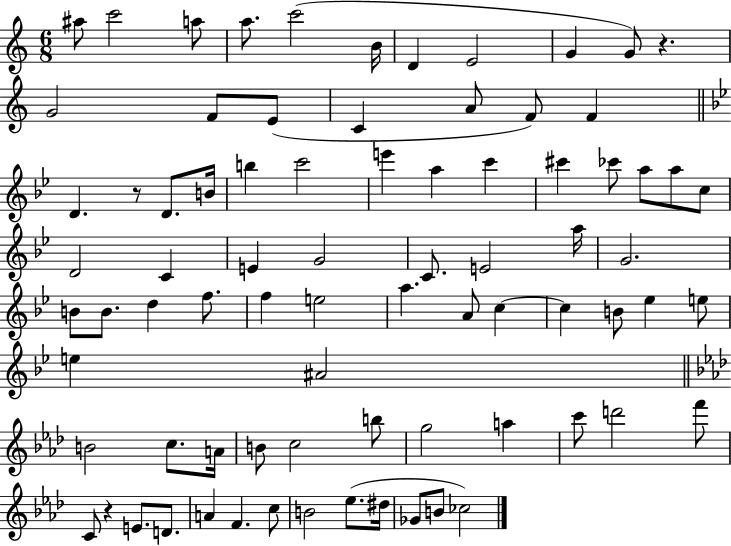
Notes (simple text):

A#5/e C6/h A5/e A5/e. C6/h B4/s D4/q E4/h G4/q G4/e R/q. G4/h F4/e E4/e C4/q A4/e F4/e F4/q D4/q. R/e D4/e. B4/s B5/q C6/h E6/q A5/q C6/q C#6/q Cb6/e A5/e A5/e C5/e D4/h C4/q E4/q G4/h C4/e. E4/h A5/s G4/h. B4/e B4/e. D5/q F5/e. F5/q E5/h A5/q. A4/e C5/q C5/q B4/e Eb5/q E5/e E5/q A#4/h B4/h C5/e. A4/s B4/e C5/h B5/e G5/h A5/q C6/e D6/h F6/e C4/e R/q E4/e. D4/e. A4/q F4/q. C5/e B4/h Eb5/e. D#5/s Gb4/e B4/e Cb5/h